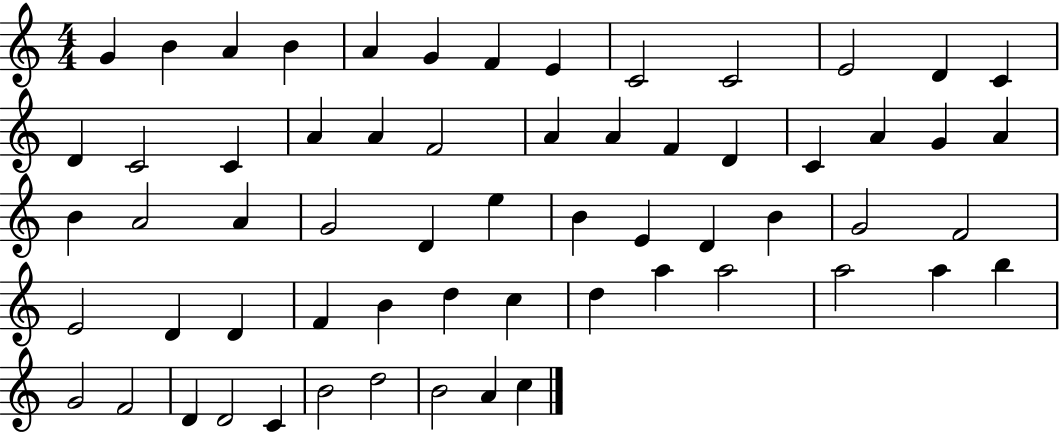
{
  \clef treble
  \numericTimeSignature
  \time 4/4
  \key c \major
  g'4 b'4 a'4 b'4 | a'4 g'4 f'4 e'4 | c'2 c'2 | e'2 d'4 c'4 | \break d'4 c'2 c'4 | a'4 a'4 f'2 | a'4 a'4 f'4 d'4 | c'4 a'4 g'4 a'4 | \break b'4 a'2 a'4 | g'2 d'4 e''4 | b'4 e'4 d'4 b'4 | g'2 f'2 | \break e'2 d'4 d'4 | f'4 b'4 d''4 c''4 | d''4 a''4 a''2 | a''2 a''4 b''4 | \break g'2 f'2 | d'4 d'2 c'4 | b'2 d''2 | b'2 a'4 c''4 | \break \bar "|."
}